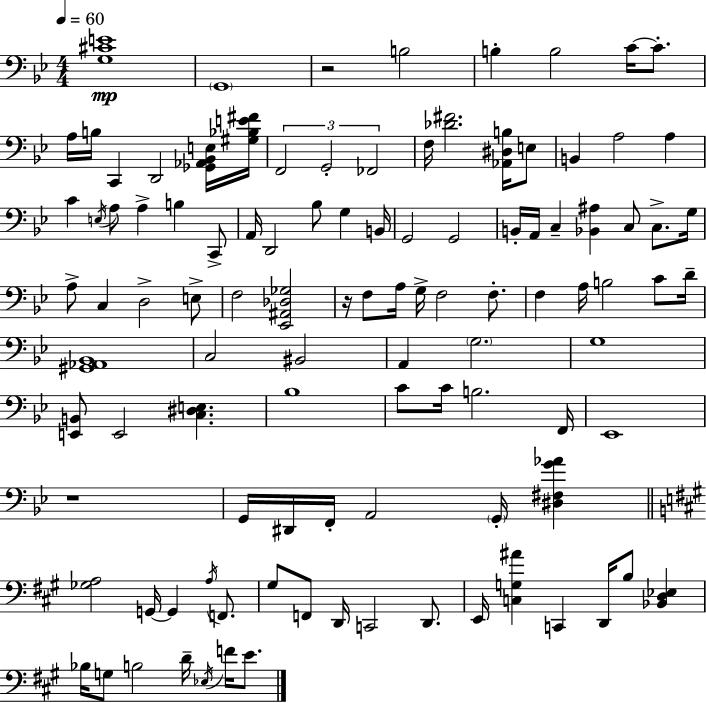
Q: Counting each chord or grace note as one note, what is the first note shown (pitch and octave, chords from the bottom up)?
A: [G3,C#4,E4]